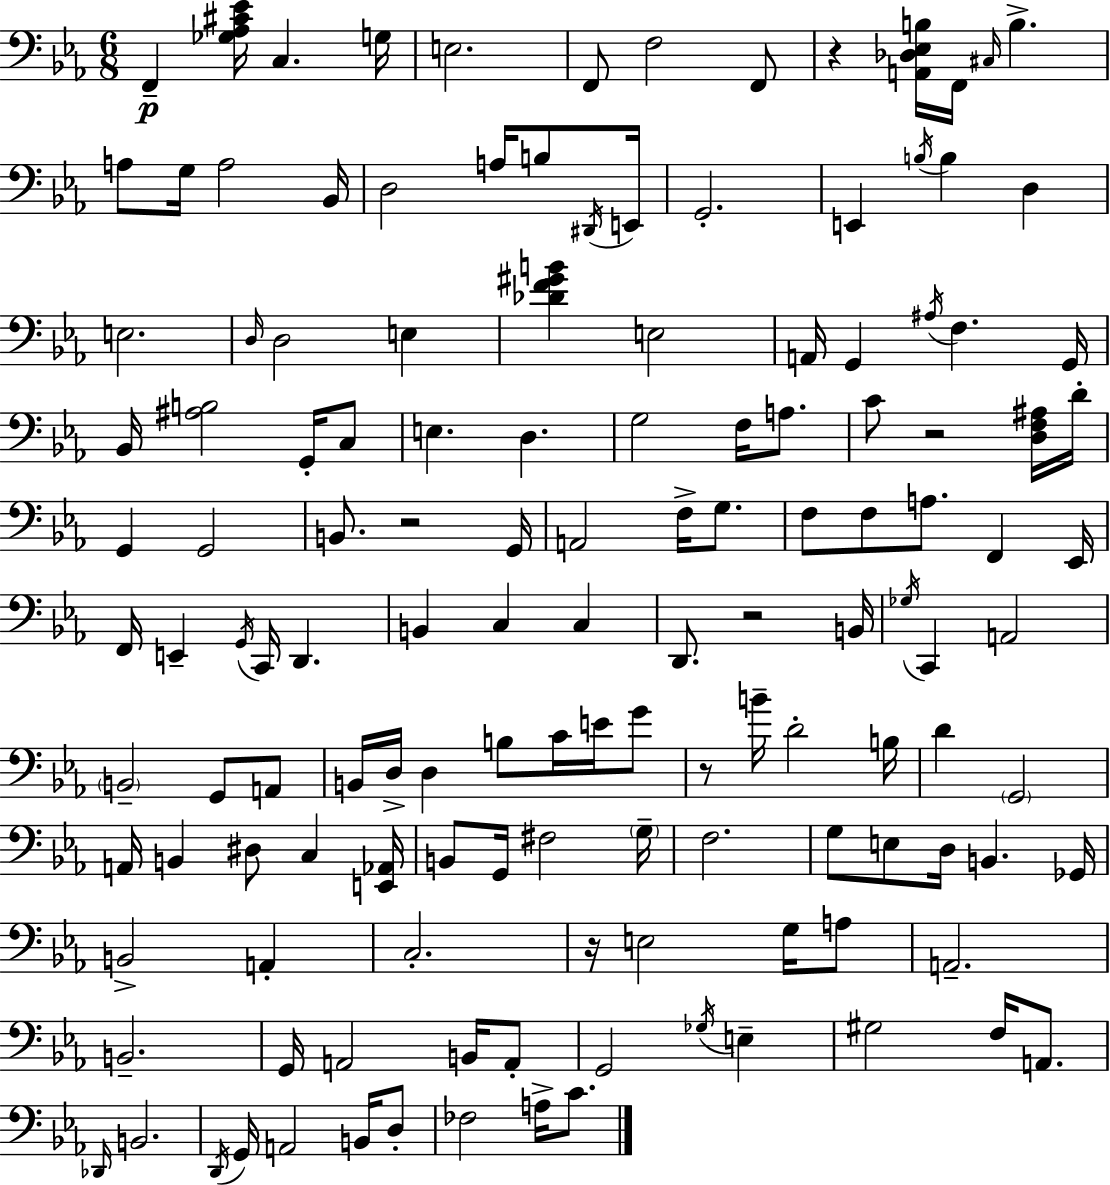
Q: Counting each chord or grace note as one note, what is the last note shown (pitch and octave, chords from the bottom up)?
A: C4